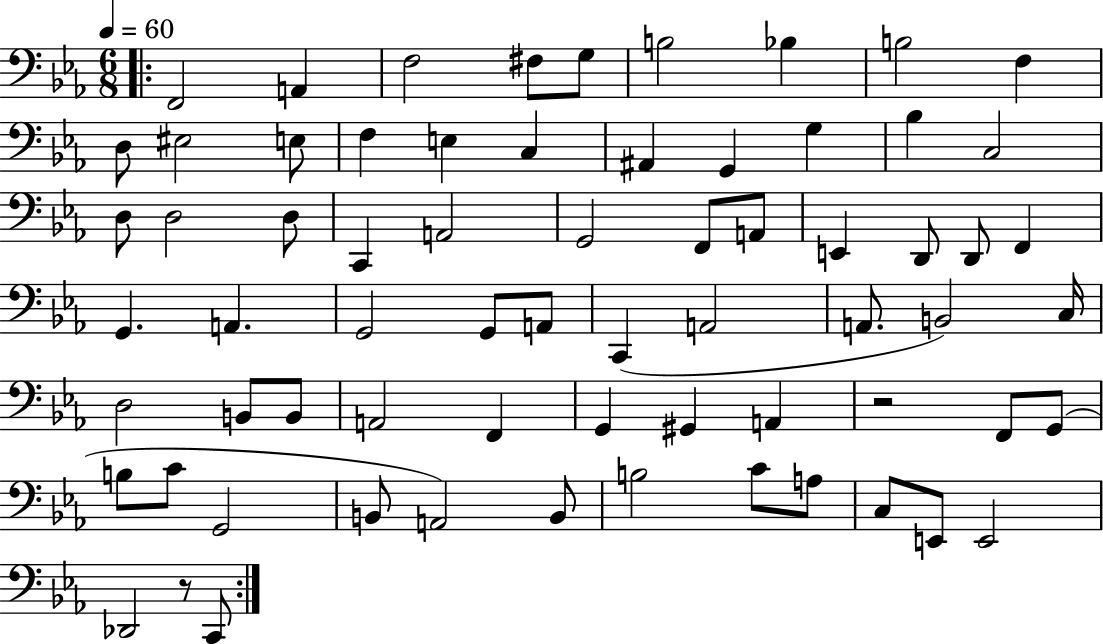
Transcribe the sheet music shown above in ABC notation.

X:1
T:
M:6/8
L:1/8
Q:1/4=60
K:Eb clef=bass
|: F,,4 =A,,2 | F,4 ^F, G, | =B,4 _B,2 | =B,4 F,2 |
D, ^E,4 =E, | F,2 =E,2 C,2 | ^A,,2 G,,2 G,2 | B,2 C,4 |
D, D,4 D, | C,,2 =A,,4 | G,,4 F,, =A,, | =E,,2 D,, D,, F,,2 |
G,,3 =A,,3 | G,,4 G,, =A,, | (C,,2 =A,,4 | =A,,3/2 =B,,4) C,/2 |
D,4 =B,, =B,, | =A,,4 F,,2 | G,,2 ^G,,2 =A,,2 | z4 F,, (G,, |
=B, C G,,4 | =B,, =A,,4) =B,, | =B,4 C =A, | C, =E,, =E,,4 |
_D,,4 z C,, :|